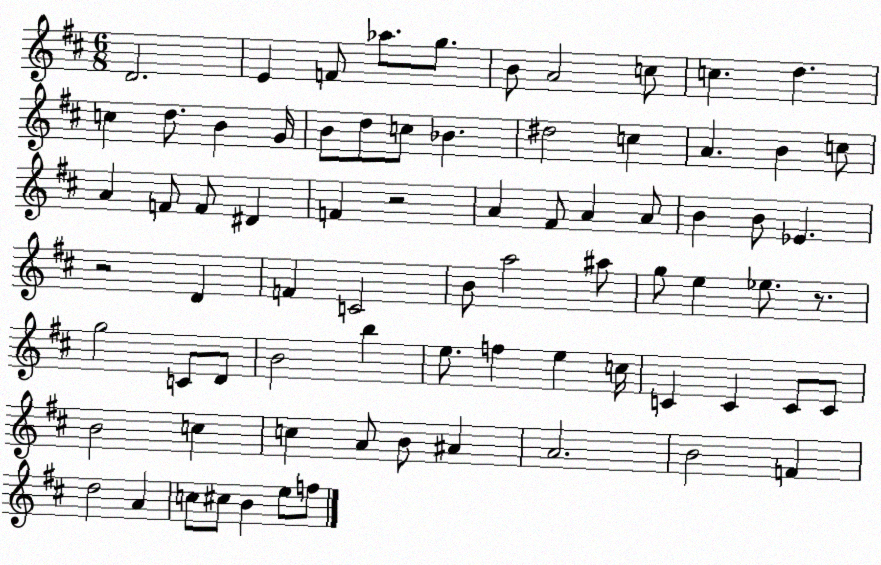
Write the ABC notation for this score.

X:1
T:
M:6/8
L:1/8
K:D
D6 | E2 =F _a3/2 g3/2 | B A4 =c | =c3 d3 |
=c2 d3/2 B2 G/2 | B d =c _B3 | ^d4 =c2 | A3 B2 =c |
A2 =F =F ^D2 | =F2 z4 | A2 F A2 A | B2 B _E3 |
z4 D2 | =F2 =C4 | B a4 ^a | g e2 _e3/2 z3/2 |
g4 =C D | B4 b2 | e3/2 =f2 e2 =c/2 | =C2 =C2 =C =C |
B4 =c2 | =c2 A B ^A2 | A6 | B4 =F2 |
d4 A2 | =c ^c B2 e =f |]